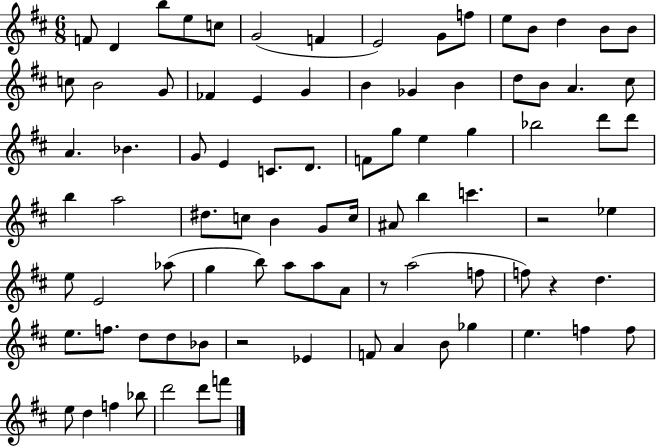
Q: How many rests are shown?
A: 4